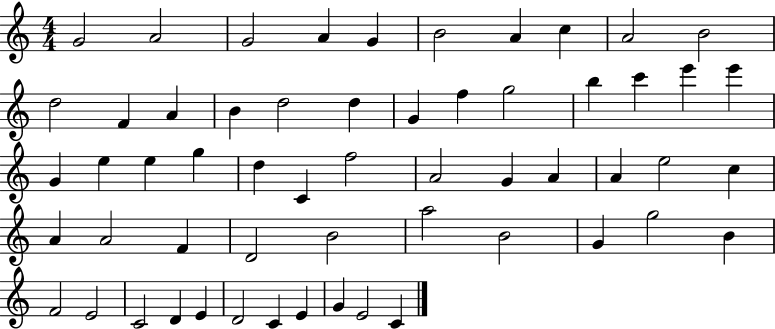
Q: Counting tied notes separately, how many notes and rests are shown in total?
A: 57